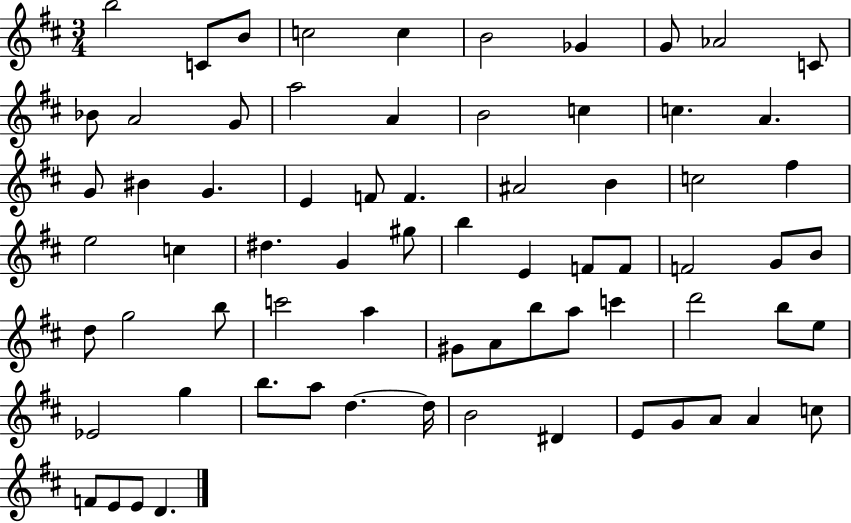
B5/h C4/e B4/e C5/h C5/q B4/h Gb4/q G4/e Ab4/h C4/e Bb4/e A4/h G4/e A5/h A4/q B4/h C5/q C5/q. A4/q. G4/e B#4/q G4/q. E4/q F4/e F4/q. A#4/h B4/q C5/h F#5/q E5/h C5/q D#5/q. G4/q G#5/e B5/q E4/q F4/e F4/e F4/h G4/e B4/e D5/e G5/h B5/e C6/h A5/q G#4/e A4/e B5/e A5/e C6/q D6/h B5/e E5/e Eb4/h G5/q B5/e. A5/e D5/q. D5/s B4/h D#4/q E4/e G4/e A4/e A4/q C5/e F4/e E4/e E4/e D4/q.